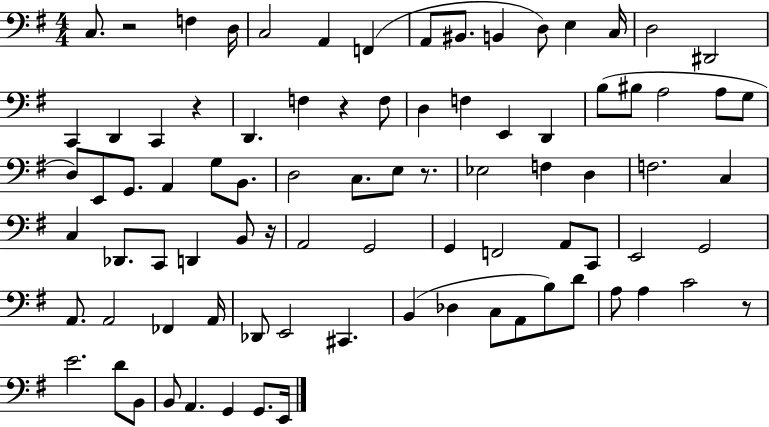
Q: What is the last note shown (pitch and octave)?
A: E2